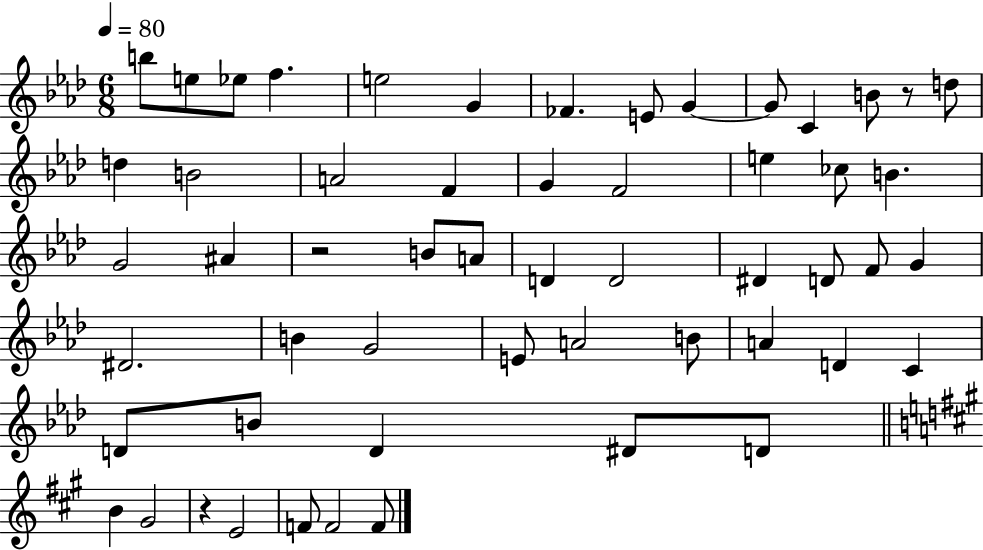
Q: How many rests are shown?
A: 3